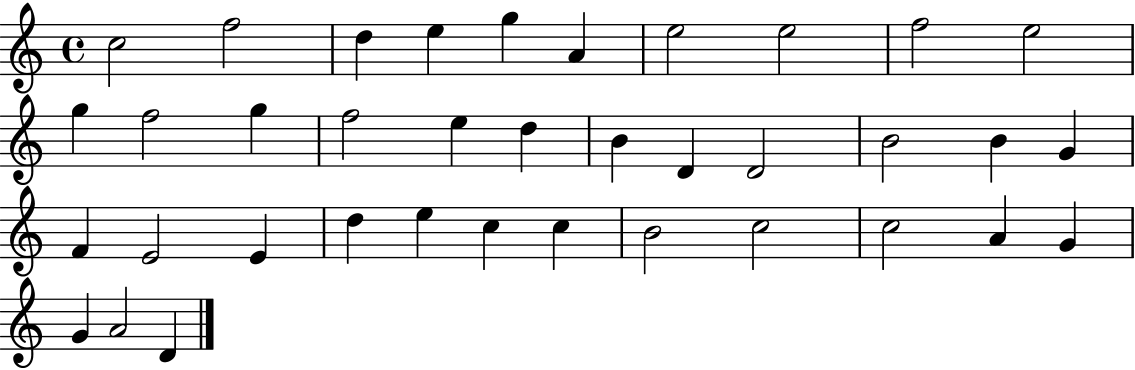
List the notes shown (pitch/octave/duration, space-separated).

C5/h F5/h D5/q E5/q G5/q A4/q E5/h E5/h F5/h E5/h G5/q F5/h G5/q F5/h E5/q D5/q B4/q D4/q D4/h B4/h B4/q G4/q F4/q E4/h E4/q D5/q E5/q C5/q C5/q B4/h C5/h C5/h A4/q G4/q G4/q A4/h D4/q